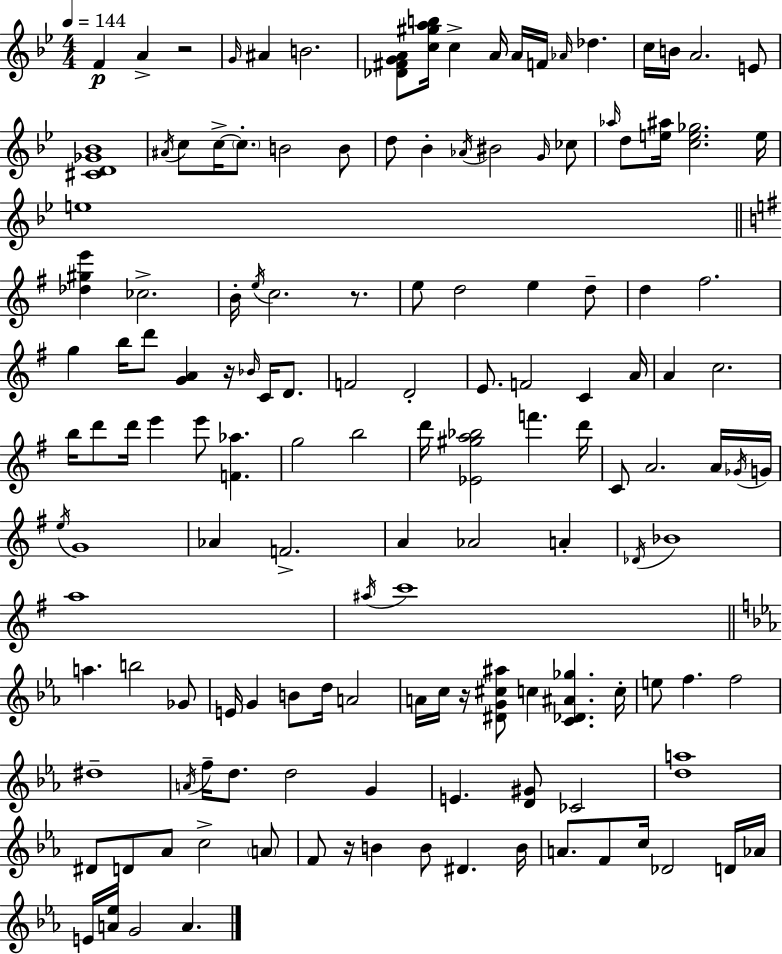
{
  \clef treble
  \numericTimeSignature
  \time 4/4
  \key bes \major
  \tempo 4 = 144
  f'4\p a'4-> r2 | \grace { g'16 } ais'4 b'2. | <des' fis' g' a'>8 <c'' gis'' a'' b''>16 c''4-> a'16 a'16 f'16 \grace { aes'16 } des''4. | c''16 b'16 a'2. e'8 | \break <cis' d' ges' bes'>1 | \acciaccatura { ais'16 } c''8 c''16->~ \parenthesize c''8.-. b'2 b'8 | d''8 bes'4-. \acciaccatura { aes'16 } bis'2 \grace { g'16 } ces''8 | \grace { aes''16 } d''8 <e'' ais''>16 <c'' e'' ges''>2. e''16 | \break e''1 | \bar "||" \break \key e \minor <des'' gis'' e'''>4 ces''2.-> | b'16-. \acciaccatura { e''16 } c''2. r8. | e''8 d''2 e''4 d''8-- | d''4 fis''2. | \break g''4 b''16 d'''8 <g' a'>4 r16 \grace { bes'16 } c'16 d'8. | f'2 d'2-. | e'8. f'2 c'4 a'16 | a'4 c''2. | \break b''16 d'''8 d'''16 e'''4 e'''8 <f' aes''>4. | g''2 b''2 | d'''16 <ees' gis'' a'' bes''>2 f'''4. d'''16 | c'8 a'2. a'16 \acciaccatura { ges'16 } g'16 | \break \acciaccatura { e''16 } g'1 | aes'4 f'2.-> | a'4 aes'2 a'4-. | \acciaccatura { des'16 } bes'1 | \break a''1 | \acciaccatura { ais''16 } c'''1 | \bar "||" \break \key c \minor a''4. b''2 ges'8 | e'16 g'4 b'8 d''16 a'2 | a'16 c''16 r16 <dis' g' cis'' ais''>8 c''4 <c' des' ais' ges''>4. c''16-. | e''8 f''4. f''2 | \break dis''1-- | \acciaccatura { a'16 } f''16-- d''8. d''2 g'4 | e'4. <d' gis'>8 ces'2 | <d'' a''>1 | \break dis'8 d'8 aes'8 c''2-> \parenthesize a'8 | f'8 r16 b'4 b'8 dis'4. b'16 | a'8. f'8 c''16 des'2 d'16 aes'16 | e'16 <a' ees''>16 g'2 a'4. | \break \bar "|."
}